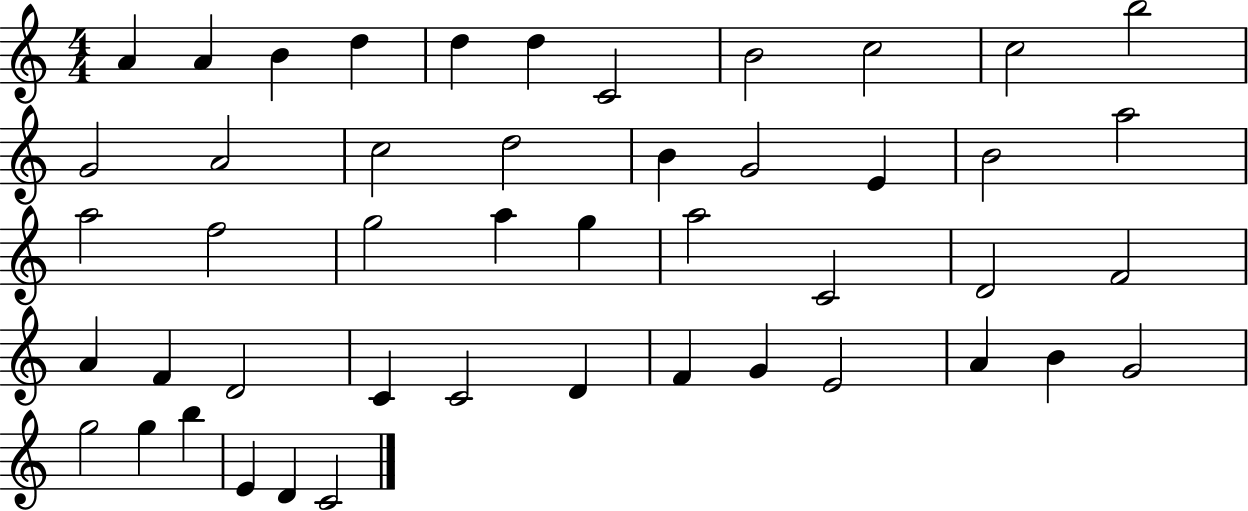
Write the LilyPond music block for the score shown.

{
  \clef treble
  \numericTimeSignature
  \time 4/4
  \key c \major
  a'4 a'4 b'4 d''4 | d''4 d''4 c'2 | b'2 c''2 | c''2 b''2 | \break g'2 a'2 | c''2 d''2 | b'4 g'2 e'4 | b'2 a''2 | \break a''2 f''2 | g''2 a''4 g''4 | a''2 c'2 | d'2 f'2 | \break a'4 f'4 d'2 | c'4 c'2 d'4 | f'4 g'4 e'2 | a'4 b'4 g'2 | \break g''2 g''4 b''4 | e'4 d'4 c'2 | \bar "|."
}